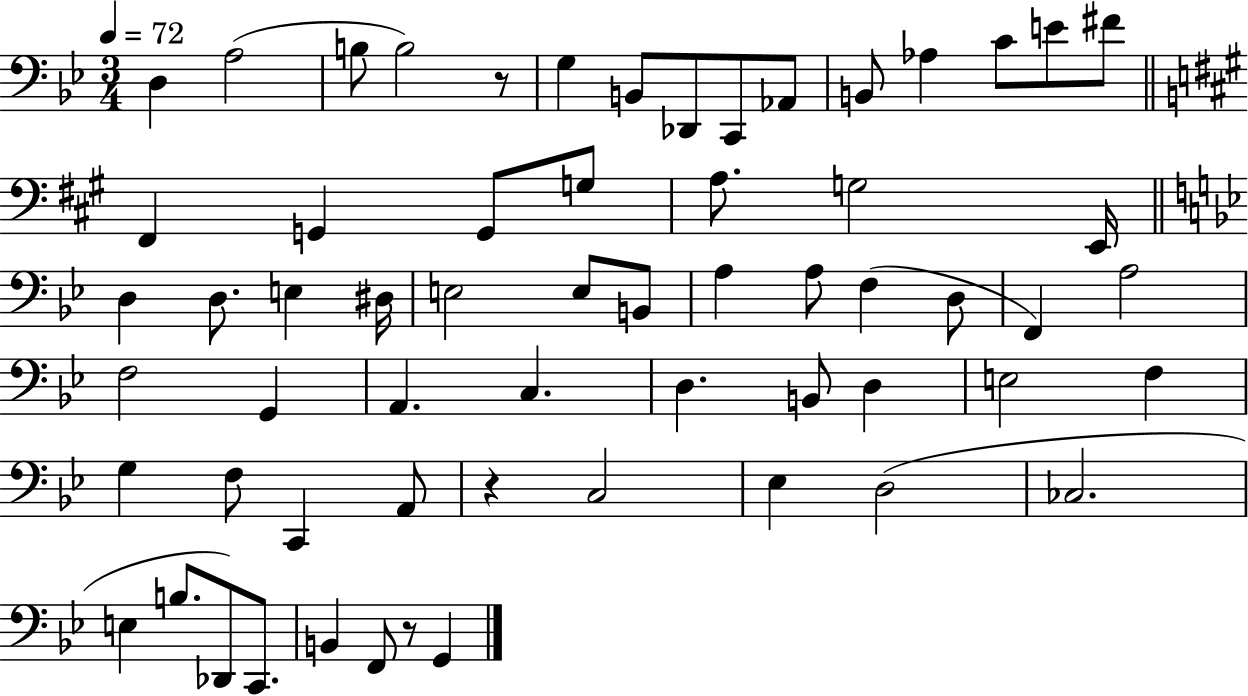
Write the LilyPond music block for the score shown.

{
  \clef bass
  \numericTimeSignature
  \time 3/4
  \key bes \major
  \tempo 4 = 72
  d4 a2( | b8 b2) r8 | g4 b,8 des,8 c,8 aes,8 | b,8 aes4 c'8 e'8 fis'8 | \break \bar "||" \break \key a \major fis,4 g,4 g,8 g8 | a8. g2 e,16 | \bar "||" \break \key g \minor d4 d8. e4 dis16 | e2 e8 b,8 | a4 a8 f4( d8 | f,4) a2 | \break f2 g,4 | a,4. c4. | d4. b,8 d4 | e2 f4 | \break g4 f8 c,4 a,8 | r4 c2 | ees4 d2( | ces2. | \break e4 b8. des,8) c,8. | b,4 f,8 r8 g,4 | \bar "|."
}